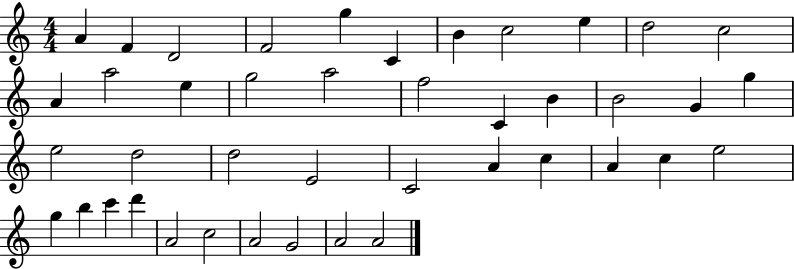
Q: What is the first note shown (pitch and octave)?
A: A4